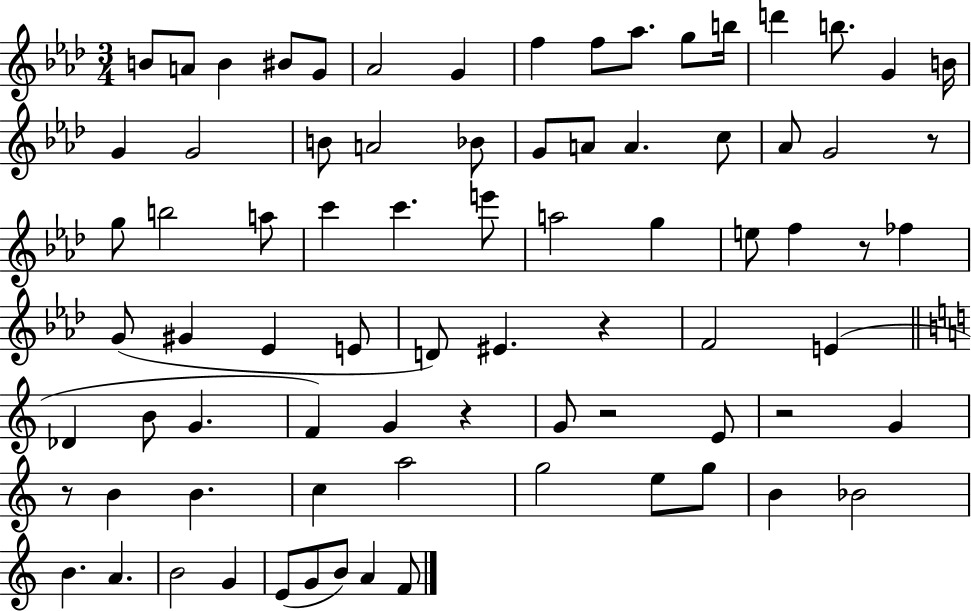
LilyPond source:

{
  \clef treble
  \numericTimeSignature
  \time 3/4
  \key aes \major
  b'8 a'8 b'4 bis'8 g'8 | aes'2 g'4 | f''4 f''8 aes''8. g''8 b''16 | d'''4 b''8. g'4 b'16 | \break g'4 g'2 | b'8 a'2 bes'8 | g'8 a'8 a'4. c''8 | aes'8 g'2 r8 | \break g''8 b''2 a''8 | c'''4 c'''4. e'''8 | a''2 g''4 | e''8 f''4 r8 fes''4 | \break g'8( gis'4 ees'4 e'8 | d'8) eis'4. r4 | f'2 e'4( | \bar "||" \break \key c \major des'4 b'8 g'4. | f'4) g'4 r4 | g'8 r2 e'8 | r2 g'4 | \break r8 b'4 b'4. | c''4 a''2 | g''2 e''8 g''8 | b'4 bes'2 | \break b'4. a'4. | b'2 g'4 | e'8( g'8 b'8) a'4 f'8 | \bar "|."
}